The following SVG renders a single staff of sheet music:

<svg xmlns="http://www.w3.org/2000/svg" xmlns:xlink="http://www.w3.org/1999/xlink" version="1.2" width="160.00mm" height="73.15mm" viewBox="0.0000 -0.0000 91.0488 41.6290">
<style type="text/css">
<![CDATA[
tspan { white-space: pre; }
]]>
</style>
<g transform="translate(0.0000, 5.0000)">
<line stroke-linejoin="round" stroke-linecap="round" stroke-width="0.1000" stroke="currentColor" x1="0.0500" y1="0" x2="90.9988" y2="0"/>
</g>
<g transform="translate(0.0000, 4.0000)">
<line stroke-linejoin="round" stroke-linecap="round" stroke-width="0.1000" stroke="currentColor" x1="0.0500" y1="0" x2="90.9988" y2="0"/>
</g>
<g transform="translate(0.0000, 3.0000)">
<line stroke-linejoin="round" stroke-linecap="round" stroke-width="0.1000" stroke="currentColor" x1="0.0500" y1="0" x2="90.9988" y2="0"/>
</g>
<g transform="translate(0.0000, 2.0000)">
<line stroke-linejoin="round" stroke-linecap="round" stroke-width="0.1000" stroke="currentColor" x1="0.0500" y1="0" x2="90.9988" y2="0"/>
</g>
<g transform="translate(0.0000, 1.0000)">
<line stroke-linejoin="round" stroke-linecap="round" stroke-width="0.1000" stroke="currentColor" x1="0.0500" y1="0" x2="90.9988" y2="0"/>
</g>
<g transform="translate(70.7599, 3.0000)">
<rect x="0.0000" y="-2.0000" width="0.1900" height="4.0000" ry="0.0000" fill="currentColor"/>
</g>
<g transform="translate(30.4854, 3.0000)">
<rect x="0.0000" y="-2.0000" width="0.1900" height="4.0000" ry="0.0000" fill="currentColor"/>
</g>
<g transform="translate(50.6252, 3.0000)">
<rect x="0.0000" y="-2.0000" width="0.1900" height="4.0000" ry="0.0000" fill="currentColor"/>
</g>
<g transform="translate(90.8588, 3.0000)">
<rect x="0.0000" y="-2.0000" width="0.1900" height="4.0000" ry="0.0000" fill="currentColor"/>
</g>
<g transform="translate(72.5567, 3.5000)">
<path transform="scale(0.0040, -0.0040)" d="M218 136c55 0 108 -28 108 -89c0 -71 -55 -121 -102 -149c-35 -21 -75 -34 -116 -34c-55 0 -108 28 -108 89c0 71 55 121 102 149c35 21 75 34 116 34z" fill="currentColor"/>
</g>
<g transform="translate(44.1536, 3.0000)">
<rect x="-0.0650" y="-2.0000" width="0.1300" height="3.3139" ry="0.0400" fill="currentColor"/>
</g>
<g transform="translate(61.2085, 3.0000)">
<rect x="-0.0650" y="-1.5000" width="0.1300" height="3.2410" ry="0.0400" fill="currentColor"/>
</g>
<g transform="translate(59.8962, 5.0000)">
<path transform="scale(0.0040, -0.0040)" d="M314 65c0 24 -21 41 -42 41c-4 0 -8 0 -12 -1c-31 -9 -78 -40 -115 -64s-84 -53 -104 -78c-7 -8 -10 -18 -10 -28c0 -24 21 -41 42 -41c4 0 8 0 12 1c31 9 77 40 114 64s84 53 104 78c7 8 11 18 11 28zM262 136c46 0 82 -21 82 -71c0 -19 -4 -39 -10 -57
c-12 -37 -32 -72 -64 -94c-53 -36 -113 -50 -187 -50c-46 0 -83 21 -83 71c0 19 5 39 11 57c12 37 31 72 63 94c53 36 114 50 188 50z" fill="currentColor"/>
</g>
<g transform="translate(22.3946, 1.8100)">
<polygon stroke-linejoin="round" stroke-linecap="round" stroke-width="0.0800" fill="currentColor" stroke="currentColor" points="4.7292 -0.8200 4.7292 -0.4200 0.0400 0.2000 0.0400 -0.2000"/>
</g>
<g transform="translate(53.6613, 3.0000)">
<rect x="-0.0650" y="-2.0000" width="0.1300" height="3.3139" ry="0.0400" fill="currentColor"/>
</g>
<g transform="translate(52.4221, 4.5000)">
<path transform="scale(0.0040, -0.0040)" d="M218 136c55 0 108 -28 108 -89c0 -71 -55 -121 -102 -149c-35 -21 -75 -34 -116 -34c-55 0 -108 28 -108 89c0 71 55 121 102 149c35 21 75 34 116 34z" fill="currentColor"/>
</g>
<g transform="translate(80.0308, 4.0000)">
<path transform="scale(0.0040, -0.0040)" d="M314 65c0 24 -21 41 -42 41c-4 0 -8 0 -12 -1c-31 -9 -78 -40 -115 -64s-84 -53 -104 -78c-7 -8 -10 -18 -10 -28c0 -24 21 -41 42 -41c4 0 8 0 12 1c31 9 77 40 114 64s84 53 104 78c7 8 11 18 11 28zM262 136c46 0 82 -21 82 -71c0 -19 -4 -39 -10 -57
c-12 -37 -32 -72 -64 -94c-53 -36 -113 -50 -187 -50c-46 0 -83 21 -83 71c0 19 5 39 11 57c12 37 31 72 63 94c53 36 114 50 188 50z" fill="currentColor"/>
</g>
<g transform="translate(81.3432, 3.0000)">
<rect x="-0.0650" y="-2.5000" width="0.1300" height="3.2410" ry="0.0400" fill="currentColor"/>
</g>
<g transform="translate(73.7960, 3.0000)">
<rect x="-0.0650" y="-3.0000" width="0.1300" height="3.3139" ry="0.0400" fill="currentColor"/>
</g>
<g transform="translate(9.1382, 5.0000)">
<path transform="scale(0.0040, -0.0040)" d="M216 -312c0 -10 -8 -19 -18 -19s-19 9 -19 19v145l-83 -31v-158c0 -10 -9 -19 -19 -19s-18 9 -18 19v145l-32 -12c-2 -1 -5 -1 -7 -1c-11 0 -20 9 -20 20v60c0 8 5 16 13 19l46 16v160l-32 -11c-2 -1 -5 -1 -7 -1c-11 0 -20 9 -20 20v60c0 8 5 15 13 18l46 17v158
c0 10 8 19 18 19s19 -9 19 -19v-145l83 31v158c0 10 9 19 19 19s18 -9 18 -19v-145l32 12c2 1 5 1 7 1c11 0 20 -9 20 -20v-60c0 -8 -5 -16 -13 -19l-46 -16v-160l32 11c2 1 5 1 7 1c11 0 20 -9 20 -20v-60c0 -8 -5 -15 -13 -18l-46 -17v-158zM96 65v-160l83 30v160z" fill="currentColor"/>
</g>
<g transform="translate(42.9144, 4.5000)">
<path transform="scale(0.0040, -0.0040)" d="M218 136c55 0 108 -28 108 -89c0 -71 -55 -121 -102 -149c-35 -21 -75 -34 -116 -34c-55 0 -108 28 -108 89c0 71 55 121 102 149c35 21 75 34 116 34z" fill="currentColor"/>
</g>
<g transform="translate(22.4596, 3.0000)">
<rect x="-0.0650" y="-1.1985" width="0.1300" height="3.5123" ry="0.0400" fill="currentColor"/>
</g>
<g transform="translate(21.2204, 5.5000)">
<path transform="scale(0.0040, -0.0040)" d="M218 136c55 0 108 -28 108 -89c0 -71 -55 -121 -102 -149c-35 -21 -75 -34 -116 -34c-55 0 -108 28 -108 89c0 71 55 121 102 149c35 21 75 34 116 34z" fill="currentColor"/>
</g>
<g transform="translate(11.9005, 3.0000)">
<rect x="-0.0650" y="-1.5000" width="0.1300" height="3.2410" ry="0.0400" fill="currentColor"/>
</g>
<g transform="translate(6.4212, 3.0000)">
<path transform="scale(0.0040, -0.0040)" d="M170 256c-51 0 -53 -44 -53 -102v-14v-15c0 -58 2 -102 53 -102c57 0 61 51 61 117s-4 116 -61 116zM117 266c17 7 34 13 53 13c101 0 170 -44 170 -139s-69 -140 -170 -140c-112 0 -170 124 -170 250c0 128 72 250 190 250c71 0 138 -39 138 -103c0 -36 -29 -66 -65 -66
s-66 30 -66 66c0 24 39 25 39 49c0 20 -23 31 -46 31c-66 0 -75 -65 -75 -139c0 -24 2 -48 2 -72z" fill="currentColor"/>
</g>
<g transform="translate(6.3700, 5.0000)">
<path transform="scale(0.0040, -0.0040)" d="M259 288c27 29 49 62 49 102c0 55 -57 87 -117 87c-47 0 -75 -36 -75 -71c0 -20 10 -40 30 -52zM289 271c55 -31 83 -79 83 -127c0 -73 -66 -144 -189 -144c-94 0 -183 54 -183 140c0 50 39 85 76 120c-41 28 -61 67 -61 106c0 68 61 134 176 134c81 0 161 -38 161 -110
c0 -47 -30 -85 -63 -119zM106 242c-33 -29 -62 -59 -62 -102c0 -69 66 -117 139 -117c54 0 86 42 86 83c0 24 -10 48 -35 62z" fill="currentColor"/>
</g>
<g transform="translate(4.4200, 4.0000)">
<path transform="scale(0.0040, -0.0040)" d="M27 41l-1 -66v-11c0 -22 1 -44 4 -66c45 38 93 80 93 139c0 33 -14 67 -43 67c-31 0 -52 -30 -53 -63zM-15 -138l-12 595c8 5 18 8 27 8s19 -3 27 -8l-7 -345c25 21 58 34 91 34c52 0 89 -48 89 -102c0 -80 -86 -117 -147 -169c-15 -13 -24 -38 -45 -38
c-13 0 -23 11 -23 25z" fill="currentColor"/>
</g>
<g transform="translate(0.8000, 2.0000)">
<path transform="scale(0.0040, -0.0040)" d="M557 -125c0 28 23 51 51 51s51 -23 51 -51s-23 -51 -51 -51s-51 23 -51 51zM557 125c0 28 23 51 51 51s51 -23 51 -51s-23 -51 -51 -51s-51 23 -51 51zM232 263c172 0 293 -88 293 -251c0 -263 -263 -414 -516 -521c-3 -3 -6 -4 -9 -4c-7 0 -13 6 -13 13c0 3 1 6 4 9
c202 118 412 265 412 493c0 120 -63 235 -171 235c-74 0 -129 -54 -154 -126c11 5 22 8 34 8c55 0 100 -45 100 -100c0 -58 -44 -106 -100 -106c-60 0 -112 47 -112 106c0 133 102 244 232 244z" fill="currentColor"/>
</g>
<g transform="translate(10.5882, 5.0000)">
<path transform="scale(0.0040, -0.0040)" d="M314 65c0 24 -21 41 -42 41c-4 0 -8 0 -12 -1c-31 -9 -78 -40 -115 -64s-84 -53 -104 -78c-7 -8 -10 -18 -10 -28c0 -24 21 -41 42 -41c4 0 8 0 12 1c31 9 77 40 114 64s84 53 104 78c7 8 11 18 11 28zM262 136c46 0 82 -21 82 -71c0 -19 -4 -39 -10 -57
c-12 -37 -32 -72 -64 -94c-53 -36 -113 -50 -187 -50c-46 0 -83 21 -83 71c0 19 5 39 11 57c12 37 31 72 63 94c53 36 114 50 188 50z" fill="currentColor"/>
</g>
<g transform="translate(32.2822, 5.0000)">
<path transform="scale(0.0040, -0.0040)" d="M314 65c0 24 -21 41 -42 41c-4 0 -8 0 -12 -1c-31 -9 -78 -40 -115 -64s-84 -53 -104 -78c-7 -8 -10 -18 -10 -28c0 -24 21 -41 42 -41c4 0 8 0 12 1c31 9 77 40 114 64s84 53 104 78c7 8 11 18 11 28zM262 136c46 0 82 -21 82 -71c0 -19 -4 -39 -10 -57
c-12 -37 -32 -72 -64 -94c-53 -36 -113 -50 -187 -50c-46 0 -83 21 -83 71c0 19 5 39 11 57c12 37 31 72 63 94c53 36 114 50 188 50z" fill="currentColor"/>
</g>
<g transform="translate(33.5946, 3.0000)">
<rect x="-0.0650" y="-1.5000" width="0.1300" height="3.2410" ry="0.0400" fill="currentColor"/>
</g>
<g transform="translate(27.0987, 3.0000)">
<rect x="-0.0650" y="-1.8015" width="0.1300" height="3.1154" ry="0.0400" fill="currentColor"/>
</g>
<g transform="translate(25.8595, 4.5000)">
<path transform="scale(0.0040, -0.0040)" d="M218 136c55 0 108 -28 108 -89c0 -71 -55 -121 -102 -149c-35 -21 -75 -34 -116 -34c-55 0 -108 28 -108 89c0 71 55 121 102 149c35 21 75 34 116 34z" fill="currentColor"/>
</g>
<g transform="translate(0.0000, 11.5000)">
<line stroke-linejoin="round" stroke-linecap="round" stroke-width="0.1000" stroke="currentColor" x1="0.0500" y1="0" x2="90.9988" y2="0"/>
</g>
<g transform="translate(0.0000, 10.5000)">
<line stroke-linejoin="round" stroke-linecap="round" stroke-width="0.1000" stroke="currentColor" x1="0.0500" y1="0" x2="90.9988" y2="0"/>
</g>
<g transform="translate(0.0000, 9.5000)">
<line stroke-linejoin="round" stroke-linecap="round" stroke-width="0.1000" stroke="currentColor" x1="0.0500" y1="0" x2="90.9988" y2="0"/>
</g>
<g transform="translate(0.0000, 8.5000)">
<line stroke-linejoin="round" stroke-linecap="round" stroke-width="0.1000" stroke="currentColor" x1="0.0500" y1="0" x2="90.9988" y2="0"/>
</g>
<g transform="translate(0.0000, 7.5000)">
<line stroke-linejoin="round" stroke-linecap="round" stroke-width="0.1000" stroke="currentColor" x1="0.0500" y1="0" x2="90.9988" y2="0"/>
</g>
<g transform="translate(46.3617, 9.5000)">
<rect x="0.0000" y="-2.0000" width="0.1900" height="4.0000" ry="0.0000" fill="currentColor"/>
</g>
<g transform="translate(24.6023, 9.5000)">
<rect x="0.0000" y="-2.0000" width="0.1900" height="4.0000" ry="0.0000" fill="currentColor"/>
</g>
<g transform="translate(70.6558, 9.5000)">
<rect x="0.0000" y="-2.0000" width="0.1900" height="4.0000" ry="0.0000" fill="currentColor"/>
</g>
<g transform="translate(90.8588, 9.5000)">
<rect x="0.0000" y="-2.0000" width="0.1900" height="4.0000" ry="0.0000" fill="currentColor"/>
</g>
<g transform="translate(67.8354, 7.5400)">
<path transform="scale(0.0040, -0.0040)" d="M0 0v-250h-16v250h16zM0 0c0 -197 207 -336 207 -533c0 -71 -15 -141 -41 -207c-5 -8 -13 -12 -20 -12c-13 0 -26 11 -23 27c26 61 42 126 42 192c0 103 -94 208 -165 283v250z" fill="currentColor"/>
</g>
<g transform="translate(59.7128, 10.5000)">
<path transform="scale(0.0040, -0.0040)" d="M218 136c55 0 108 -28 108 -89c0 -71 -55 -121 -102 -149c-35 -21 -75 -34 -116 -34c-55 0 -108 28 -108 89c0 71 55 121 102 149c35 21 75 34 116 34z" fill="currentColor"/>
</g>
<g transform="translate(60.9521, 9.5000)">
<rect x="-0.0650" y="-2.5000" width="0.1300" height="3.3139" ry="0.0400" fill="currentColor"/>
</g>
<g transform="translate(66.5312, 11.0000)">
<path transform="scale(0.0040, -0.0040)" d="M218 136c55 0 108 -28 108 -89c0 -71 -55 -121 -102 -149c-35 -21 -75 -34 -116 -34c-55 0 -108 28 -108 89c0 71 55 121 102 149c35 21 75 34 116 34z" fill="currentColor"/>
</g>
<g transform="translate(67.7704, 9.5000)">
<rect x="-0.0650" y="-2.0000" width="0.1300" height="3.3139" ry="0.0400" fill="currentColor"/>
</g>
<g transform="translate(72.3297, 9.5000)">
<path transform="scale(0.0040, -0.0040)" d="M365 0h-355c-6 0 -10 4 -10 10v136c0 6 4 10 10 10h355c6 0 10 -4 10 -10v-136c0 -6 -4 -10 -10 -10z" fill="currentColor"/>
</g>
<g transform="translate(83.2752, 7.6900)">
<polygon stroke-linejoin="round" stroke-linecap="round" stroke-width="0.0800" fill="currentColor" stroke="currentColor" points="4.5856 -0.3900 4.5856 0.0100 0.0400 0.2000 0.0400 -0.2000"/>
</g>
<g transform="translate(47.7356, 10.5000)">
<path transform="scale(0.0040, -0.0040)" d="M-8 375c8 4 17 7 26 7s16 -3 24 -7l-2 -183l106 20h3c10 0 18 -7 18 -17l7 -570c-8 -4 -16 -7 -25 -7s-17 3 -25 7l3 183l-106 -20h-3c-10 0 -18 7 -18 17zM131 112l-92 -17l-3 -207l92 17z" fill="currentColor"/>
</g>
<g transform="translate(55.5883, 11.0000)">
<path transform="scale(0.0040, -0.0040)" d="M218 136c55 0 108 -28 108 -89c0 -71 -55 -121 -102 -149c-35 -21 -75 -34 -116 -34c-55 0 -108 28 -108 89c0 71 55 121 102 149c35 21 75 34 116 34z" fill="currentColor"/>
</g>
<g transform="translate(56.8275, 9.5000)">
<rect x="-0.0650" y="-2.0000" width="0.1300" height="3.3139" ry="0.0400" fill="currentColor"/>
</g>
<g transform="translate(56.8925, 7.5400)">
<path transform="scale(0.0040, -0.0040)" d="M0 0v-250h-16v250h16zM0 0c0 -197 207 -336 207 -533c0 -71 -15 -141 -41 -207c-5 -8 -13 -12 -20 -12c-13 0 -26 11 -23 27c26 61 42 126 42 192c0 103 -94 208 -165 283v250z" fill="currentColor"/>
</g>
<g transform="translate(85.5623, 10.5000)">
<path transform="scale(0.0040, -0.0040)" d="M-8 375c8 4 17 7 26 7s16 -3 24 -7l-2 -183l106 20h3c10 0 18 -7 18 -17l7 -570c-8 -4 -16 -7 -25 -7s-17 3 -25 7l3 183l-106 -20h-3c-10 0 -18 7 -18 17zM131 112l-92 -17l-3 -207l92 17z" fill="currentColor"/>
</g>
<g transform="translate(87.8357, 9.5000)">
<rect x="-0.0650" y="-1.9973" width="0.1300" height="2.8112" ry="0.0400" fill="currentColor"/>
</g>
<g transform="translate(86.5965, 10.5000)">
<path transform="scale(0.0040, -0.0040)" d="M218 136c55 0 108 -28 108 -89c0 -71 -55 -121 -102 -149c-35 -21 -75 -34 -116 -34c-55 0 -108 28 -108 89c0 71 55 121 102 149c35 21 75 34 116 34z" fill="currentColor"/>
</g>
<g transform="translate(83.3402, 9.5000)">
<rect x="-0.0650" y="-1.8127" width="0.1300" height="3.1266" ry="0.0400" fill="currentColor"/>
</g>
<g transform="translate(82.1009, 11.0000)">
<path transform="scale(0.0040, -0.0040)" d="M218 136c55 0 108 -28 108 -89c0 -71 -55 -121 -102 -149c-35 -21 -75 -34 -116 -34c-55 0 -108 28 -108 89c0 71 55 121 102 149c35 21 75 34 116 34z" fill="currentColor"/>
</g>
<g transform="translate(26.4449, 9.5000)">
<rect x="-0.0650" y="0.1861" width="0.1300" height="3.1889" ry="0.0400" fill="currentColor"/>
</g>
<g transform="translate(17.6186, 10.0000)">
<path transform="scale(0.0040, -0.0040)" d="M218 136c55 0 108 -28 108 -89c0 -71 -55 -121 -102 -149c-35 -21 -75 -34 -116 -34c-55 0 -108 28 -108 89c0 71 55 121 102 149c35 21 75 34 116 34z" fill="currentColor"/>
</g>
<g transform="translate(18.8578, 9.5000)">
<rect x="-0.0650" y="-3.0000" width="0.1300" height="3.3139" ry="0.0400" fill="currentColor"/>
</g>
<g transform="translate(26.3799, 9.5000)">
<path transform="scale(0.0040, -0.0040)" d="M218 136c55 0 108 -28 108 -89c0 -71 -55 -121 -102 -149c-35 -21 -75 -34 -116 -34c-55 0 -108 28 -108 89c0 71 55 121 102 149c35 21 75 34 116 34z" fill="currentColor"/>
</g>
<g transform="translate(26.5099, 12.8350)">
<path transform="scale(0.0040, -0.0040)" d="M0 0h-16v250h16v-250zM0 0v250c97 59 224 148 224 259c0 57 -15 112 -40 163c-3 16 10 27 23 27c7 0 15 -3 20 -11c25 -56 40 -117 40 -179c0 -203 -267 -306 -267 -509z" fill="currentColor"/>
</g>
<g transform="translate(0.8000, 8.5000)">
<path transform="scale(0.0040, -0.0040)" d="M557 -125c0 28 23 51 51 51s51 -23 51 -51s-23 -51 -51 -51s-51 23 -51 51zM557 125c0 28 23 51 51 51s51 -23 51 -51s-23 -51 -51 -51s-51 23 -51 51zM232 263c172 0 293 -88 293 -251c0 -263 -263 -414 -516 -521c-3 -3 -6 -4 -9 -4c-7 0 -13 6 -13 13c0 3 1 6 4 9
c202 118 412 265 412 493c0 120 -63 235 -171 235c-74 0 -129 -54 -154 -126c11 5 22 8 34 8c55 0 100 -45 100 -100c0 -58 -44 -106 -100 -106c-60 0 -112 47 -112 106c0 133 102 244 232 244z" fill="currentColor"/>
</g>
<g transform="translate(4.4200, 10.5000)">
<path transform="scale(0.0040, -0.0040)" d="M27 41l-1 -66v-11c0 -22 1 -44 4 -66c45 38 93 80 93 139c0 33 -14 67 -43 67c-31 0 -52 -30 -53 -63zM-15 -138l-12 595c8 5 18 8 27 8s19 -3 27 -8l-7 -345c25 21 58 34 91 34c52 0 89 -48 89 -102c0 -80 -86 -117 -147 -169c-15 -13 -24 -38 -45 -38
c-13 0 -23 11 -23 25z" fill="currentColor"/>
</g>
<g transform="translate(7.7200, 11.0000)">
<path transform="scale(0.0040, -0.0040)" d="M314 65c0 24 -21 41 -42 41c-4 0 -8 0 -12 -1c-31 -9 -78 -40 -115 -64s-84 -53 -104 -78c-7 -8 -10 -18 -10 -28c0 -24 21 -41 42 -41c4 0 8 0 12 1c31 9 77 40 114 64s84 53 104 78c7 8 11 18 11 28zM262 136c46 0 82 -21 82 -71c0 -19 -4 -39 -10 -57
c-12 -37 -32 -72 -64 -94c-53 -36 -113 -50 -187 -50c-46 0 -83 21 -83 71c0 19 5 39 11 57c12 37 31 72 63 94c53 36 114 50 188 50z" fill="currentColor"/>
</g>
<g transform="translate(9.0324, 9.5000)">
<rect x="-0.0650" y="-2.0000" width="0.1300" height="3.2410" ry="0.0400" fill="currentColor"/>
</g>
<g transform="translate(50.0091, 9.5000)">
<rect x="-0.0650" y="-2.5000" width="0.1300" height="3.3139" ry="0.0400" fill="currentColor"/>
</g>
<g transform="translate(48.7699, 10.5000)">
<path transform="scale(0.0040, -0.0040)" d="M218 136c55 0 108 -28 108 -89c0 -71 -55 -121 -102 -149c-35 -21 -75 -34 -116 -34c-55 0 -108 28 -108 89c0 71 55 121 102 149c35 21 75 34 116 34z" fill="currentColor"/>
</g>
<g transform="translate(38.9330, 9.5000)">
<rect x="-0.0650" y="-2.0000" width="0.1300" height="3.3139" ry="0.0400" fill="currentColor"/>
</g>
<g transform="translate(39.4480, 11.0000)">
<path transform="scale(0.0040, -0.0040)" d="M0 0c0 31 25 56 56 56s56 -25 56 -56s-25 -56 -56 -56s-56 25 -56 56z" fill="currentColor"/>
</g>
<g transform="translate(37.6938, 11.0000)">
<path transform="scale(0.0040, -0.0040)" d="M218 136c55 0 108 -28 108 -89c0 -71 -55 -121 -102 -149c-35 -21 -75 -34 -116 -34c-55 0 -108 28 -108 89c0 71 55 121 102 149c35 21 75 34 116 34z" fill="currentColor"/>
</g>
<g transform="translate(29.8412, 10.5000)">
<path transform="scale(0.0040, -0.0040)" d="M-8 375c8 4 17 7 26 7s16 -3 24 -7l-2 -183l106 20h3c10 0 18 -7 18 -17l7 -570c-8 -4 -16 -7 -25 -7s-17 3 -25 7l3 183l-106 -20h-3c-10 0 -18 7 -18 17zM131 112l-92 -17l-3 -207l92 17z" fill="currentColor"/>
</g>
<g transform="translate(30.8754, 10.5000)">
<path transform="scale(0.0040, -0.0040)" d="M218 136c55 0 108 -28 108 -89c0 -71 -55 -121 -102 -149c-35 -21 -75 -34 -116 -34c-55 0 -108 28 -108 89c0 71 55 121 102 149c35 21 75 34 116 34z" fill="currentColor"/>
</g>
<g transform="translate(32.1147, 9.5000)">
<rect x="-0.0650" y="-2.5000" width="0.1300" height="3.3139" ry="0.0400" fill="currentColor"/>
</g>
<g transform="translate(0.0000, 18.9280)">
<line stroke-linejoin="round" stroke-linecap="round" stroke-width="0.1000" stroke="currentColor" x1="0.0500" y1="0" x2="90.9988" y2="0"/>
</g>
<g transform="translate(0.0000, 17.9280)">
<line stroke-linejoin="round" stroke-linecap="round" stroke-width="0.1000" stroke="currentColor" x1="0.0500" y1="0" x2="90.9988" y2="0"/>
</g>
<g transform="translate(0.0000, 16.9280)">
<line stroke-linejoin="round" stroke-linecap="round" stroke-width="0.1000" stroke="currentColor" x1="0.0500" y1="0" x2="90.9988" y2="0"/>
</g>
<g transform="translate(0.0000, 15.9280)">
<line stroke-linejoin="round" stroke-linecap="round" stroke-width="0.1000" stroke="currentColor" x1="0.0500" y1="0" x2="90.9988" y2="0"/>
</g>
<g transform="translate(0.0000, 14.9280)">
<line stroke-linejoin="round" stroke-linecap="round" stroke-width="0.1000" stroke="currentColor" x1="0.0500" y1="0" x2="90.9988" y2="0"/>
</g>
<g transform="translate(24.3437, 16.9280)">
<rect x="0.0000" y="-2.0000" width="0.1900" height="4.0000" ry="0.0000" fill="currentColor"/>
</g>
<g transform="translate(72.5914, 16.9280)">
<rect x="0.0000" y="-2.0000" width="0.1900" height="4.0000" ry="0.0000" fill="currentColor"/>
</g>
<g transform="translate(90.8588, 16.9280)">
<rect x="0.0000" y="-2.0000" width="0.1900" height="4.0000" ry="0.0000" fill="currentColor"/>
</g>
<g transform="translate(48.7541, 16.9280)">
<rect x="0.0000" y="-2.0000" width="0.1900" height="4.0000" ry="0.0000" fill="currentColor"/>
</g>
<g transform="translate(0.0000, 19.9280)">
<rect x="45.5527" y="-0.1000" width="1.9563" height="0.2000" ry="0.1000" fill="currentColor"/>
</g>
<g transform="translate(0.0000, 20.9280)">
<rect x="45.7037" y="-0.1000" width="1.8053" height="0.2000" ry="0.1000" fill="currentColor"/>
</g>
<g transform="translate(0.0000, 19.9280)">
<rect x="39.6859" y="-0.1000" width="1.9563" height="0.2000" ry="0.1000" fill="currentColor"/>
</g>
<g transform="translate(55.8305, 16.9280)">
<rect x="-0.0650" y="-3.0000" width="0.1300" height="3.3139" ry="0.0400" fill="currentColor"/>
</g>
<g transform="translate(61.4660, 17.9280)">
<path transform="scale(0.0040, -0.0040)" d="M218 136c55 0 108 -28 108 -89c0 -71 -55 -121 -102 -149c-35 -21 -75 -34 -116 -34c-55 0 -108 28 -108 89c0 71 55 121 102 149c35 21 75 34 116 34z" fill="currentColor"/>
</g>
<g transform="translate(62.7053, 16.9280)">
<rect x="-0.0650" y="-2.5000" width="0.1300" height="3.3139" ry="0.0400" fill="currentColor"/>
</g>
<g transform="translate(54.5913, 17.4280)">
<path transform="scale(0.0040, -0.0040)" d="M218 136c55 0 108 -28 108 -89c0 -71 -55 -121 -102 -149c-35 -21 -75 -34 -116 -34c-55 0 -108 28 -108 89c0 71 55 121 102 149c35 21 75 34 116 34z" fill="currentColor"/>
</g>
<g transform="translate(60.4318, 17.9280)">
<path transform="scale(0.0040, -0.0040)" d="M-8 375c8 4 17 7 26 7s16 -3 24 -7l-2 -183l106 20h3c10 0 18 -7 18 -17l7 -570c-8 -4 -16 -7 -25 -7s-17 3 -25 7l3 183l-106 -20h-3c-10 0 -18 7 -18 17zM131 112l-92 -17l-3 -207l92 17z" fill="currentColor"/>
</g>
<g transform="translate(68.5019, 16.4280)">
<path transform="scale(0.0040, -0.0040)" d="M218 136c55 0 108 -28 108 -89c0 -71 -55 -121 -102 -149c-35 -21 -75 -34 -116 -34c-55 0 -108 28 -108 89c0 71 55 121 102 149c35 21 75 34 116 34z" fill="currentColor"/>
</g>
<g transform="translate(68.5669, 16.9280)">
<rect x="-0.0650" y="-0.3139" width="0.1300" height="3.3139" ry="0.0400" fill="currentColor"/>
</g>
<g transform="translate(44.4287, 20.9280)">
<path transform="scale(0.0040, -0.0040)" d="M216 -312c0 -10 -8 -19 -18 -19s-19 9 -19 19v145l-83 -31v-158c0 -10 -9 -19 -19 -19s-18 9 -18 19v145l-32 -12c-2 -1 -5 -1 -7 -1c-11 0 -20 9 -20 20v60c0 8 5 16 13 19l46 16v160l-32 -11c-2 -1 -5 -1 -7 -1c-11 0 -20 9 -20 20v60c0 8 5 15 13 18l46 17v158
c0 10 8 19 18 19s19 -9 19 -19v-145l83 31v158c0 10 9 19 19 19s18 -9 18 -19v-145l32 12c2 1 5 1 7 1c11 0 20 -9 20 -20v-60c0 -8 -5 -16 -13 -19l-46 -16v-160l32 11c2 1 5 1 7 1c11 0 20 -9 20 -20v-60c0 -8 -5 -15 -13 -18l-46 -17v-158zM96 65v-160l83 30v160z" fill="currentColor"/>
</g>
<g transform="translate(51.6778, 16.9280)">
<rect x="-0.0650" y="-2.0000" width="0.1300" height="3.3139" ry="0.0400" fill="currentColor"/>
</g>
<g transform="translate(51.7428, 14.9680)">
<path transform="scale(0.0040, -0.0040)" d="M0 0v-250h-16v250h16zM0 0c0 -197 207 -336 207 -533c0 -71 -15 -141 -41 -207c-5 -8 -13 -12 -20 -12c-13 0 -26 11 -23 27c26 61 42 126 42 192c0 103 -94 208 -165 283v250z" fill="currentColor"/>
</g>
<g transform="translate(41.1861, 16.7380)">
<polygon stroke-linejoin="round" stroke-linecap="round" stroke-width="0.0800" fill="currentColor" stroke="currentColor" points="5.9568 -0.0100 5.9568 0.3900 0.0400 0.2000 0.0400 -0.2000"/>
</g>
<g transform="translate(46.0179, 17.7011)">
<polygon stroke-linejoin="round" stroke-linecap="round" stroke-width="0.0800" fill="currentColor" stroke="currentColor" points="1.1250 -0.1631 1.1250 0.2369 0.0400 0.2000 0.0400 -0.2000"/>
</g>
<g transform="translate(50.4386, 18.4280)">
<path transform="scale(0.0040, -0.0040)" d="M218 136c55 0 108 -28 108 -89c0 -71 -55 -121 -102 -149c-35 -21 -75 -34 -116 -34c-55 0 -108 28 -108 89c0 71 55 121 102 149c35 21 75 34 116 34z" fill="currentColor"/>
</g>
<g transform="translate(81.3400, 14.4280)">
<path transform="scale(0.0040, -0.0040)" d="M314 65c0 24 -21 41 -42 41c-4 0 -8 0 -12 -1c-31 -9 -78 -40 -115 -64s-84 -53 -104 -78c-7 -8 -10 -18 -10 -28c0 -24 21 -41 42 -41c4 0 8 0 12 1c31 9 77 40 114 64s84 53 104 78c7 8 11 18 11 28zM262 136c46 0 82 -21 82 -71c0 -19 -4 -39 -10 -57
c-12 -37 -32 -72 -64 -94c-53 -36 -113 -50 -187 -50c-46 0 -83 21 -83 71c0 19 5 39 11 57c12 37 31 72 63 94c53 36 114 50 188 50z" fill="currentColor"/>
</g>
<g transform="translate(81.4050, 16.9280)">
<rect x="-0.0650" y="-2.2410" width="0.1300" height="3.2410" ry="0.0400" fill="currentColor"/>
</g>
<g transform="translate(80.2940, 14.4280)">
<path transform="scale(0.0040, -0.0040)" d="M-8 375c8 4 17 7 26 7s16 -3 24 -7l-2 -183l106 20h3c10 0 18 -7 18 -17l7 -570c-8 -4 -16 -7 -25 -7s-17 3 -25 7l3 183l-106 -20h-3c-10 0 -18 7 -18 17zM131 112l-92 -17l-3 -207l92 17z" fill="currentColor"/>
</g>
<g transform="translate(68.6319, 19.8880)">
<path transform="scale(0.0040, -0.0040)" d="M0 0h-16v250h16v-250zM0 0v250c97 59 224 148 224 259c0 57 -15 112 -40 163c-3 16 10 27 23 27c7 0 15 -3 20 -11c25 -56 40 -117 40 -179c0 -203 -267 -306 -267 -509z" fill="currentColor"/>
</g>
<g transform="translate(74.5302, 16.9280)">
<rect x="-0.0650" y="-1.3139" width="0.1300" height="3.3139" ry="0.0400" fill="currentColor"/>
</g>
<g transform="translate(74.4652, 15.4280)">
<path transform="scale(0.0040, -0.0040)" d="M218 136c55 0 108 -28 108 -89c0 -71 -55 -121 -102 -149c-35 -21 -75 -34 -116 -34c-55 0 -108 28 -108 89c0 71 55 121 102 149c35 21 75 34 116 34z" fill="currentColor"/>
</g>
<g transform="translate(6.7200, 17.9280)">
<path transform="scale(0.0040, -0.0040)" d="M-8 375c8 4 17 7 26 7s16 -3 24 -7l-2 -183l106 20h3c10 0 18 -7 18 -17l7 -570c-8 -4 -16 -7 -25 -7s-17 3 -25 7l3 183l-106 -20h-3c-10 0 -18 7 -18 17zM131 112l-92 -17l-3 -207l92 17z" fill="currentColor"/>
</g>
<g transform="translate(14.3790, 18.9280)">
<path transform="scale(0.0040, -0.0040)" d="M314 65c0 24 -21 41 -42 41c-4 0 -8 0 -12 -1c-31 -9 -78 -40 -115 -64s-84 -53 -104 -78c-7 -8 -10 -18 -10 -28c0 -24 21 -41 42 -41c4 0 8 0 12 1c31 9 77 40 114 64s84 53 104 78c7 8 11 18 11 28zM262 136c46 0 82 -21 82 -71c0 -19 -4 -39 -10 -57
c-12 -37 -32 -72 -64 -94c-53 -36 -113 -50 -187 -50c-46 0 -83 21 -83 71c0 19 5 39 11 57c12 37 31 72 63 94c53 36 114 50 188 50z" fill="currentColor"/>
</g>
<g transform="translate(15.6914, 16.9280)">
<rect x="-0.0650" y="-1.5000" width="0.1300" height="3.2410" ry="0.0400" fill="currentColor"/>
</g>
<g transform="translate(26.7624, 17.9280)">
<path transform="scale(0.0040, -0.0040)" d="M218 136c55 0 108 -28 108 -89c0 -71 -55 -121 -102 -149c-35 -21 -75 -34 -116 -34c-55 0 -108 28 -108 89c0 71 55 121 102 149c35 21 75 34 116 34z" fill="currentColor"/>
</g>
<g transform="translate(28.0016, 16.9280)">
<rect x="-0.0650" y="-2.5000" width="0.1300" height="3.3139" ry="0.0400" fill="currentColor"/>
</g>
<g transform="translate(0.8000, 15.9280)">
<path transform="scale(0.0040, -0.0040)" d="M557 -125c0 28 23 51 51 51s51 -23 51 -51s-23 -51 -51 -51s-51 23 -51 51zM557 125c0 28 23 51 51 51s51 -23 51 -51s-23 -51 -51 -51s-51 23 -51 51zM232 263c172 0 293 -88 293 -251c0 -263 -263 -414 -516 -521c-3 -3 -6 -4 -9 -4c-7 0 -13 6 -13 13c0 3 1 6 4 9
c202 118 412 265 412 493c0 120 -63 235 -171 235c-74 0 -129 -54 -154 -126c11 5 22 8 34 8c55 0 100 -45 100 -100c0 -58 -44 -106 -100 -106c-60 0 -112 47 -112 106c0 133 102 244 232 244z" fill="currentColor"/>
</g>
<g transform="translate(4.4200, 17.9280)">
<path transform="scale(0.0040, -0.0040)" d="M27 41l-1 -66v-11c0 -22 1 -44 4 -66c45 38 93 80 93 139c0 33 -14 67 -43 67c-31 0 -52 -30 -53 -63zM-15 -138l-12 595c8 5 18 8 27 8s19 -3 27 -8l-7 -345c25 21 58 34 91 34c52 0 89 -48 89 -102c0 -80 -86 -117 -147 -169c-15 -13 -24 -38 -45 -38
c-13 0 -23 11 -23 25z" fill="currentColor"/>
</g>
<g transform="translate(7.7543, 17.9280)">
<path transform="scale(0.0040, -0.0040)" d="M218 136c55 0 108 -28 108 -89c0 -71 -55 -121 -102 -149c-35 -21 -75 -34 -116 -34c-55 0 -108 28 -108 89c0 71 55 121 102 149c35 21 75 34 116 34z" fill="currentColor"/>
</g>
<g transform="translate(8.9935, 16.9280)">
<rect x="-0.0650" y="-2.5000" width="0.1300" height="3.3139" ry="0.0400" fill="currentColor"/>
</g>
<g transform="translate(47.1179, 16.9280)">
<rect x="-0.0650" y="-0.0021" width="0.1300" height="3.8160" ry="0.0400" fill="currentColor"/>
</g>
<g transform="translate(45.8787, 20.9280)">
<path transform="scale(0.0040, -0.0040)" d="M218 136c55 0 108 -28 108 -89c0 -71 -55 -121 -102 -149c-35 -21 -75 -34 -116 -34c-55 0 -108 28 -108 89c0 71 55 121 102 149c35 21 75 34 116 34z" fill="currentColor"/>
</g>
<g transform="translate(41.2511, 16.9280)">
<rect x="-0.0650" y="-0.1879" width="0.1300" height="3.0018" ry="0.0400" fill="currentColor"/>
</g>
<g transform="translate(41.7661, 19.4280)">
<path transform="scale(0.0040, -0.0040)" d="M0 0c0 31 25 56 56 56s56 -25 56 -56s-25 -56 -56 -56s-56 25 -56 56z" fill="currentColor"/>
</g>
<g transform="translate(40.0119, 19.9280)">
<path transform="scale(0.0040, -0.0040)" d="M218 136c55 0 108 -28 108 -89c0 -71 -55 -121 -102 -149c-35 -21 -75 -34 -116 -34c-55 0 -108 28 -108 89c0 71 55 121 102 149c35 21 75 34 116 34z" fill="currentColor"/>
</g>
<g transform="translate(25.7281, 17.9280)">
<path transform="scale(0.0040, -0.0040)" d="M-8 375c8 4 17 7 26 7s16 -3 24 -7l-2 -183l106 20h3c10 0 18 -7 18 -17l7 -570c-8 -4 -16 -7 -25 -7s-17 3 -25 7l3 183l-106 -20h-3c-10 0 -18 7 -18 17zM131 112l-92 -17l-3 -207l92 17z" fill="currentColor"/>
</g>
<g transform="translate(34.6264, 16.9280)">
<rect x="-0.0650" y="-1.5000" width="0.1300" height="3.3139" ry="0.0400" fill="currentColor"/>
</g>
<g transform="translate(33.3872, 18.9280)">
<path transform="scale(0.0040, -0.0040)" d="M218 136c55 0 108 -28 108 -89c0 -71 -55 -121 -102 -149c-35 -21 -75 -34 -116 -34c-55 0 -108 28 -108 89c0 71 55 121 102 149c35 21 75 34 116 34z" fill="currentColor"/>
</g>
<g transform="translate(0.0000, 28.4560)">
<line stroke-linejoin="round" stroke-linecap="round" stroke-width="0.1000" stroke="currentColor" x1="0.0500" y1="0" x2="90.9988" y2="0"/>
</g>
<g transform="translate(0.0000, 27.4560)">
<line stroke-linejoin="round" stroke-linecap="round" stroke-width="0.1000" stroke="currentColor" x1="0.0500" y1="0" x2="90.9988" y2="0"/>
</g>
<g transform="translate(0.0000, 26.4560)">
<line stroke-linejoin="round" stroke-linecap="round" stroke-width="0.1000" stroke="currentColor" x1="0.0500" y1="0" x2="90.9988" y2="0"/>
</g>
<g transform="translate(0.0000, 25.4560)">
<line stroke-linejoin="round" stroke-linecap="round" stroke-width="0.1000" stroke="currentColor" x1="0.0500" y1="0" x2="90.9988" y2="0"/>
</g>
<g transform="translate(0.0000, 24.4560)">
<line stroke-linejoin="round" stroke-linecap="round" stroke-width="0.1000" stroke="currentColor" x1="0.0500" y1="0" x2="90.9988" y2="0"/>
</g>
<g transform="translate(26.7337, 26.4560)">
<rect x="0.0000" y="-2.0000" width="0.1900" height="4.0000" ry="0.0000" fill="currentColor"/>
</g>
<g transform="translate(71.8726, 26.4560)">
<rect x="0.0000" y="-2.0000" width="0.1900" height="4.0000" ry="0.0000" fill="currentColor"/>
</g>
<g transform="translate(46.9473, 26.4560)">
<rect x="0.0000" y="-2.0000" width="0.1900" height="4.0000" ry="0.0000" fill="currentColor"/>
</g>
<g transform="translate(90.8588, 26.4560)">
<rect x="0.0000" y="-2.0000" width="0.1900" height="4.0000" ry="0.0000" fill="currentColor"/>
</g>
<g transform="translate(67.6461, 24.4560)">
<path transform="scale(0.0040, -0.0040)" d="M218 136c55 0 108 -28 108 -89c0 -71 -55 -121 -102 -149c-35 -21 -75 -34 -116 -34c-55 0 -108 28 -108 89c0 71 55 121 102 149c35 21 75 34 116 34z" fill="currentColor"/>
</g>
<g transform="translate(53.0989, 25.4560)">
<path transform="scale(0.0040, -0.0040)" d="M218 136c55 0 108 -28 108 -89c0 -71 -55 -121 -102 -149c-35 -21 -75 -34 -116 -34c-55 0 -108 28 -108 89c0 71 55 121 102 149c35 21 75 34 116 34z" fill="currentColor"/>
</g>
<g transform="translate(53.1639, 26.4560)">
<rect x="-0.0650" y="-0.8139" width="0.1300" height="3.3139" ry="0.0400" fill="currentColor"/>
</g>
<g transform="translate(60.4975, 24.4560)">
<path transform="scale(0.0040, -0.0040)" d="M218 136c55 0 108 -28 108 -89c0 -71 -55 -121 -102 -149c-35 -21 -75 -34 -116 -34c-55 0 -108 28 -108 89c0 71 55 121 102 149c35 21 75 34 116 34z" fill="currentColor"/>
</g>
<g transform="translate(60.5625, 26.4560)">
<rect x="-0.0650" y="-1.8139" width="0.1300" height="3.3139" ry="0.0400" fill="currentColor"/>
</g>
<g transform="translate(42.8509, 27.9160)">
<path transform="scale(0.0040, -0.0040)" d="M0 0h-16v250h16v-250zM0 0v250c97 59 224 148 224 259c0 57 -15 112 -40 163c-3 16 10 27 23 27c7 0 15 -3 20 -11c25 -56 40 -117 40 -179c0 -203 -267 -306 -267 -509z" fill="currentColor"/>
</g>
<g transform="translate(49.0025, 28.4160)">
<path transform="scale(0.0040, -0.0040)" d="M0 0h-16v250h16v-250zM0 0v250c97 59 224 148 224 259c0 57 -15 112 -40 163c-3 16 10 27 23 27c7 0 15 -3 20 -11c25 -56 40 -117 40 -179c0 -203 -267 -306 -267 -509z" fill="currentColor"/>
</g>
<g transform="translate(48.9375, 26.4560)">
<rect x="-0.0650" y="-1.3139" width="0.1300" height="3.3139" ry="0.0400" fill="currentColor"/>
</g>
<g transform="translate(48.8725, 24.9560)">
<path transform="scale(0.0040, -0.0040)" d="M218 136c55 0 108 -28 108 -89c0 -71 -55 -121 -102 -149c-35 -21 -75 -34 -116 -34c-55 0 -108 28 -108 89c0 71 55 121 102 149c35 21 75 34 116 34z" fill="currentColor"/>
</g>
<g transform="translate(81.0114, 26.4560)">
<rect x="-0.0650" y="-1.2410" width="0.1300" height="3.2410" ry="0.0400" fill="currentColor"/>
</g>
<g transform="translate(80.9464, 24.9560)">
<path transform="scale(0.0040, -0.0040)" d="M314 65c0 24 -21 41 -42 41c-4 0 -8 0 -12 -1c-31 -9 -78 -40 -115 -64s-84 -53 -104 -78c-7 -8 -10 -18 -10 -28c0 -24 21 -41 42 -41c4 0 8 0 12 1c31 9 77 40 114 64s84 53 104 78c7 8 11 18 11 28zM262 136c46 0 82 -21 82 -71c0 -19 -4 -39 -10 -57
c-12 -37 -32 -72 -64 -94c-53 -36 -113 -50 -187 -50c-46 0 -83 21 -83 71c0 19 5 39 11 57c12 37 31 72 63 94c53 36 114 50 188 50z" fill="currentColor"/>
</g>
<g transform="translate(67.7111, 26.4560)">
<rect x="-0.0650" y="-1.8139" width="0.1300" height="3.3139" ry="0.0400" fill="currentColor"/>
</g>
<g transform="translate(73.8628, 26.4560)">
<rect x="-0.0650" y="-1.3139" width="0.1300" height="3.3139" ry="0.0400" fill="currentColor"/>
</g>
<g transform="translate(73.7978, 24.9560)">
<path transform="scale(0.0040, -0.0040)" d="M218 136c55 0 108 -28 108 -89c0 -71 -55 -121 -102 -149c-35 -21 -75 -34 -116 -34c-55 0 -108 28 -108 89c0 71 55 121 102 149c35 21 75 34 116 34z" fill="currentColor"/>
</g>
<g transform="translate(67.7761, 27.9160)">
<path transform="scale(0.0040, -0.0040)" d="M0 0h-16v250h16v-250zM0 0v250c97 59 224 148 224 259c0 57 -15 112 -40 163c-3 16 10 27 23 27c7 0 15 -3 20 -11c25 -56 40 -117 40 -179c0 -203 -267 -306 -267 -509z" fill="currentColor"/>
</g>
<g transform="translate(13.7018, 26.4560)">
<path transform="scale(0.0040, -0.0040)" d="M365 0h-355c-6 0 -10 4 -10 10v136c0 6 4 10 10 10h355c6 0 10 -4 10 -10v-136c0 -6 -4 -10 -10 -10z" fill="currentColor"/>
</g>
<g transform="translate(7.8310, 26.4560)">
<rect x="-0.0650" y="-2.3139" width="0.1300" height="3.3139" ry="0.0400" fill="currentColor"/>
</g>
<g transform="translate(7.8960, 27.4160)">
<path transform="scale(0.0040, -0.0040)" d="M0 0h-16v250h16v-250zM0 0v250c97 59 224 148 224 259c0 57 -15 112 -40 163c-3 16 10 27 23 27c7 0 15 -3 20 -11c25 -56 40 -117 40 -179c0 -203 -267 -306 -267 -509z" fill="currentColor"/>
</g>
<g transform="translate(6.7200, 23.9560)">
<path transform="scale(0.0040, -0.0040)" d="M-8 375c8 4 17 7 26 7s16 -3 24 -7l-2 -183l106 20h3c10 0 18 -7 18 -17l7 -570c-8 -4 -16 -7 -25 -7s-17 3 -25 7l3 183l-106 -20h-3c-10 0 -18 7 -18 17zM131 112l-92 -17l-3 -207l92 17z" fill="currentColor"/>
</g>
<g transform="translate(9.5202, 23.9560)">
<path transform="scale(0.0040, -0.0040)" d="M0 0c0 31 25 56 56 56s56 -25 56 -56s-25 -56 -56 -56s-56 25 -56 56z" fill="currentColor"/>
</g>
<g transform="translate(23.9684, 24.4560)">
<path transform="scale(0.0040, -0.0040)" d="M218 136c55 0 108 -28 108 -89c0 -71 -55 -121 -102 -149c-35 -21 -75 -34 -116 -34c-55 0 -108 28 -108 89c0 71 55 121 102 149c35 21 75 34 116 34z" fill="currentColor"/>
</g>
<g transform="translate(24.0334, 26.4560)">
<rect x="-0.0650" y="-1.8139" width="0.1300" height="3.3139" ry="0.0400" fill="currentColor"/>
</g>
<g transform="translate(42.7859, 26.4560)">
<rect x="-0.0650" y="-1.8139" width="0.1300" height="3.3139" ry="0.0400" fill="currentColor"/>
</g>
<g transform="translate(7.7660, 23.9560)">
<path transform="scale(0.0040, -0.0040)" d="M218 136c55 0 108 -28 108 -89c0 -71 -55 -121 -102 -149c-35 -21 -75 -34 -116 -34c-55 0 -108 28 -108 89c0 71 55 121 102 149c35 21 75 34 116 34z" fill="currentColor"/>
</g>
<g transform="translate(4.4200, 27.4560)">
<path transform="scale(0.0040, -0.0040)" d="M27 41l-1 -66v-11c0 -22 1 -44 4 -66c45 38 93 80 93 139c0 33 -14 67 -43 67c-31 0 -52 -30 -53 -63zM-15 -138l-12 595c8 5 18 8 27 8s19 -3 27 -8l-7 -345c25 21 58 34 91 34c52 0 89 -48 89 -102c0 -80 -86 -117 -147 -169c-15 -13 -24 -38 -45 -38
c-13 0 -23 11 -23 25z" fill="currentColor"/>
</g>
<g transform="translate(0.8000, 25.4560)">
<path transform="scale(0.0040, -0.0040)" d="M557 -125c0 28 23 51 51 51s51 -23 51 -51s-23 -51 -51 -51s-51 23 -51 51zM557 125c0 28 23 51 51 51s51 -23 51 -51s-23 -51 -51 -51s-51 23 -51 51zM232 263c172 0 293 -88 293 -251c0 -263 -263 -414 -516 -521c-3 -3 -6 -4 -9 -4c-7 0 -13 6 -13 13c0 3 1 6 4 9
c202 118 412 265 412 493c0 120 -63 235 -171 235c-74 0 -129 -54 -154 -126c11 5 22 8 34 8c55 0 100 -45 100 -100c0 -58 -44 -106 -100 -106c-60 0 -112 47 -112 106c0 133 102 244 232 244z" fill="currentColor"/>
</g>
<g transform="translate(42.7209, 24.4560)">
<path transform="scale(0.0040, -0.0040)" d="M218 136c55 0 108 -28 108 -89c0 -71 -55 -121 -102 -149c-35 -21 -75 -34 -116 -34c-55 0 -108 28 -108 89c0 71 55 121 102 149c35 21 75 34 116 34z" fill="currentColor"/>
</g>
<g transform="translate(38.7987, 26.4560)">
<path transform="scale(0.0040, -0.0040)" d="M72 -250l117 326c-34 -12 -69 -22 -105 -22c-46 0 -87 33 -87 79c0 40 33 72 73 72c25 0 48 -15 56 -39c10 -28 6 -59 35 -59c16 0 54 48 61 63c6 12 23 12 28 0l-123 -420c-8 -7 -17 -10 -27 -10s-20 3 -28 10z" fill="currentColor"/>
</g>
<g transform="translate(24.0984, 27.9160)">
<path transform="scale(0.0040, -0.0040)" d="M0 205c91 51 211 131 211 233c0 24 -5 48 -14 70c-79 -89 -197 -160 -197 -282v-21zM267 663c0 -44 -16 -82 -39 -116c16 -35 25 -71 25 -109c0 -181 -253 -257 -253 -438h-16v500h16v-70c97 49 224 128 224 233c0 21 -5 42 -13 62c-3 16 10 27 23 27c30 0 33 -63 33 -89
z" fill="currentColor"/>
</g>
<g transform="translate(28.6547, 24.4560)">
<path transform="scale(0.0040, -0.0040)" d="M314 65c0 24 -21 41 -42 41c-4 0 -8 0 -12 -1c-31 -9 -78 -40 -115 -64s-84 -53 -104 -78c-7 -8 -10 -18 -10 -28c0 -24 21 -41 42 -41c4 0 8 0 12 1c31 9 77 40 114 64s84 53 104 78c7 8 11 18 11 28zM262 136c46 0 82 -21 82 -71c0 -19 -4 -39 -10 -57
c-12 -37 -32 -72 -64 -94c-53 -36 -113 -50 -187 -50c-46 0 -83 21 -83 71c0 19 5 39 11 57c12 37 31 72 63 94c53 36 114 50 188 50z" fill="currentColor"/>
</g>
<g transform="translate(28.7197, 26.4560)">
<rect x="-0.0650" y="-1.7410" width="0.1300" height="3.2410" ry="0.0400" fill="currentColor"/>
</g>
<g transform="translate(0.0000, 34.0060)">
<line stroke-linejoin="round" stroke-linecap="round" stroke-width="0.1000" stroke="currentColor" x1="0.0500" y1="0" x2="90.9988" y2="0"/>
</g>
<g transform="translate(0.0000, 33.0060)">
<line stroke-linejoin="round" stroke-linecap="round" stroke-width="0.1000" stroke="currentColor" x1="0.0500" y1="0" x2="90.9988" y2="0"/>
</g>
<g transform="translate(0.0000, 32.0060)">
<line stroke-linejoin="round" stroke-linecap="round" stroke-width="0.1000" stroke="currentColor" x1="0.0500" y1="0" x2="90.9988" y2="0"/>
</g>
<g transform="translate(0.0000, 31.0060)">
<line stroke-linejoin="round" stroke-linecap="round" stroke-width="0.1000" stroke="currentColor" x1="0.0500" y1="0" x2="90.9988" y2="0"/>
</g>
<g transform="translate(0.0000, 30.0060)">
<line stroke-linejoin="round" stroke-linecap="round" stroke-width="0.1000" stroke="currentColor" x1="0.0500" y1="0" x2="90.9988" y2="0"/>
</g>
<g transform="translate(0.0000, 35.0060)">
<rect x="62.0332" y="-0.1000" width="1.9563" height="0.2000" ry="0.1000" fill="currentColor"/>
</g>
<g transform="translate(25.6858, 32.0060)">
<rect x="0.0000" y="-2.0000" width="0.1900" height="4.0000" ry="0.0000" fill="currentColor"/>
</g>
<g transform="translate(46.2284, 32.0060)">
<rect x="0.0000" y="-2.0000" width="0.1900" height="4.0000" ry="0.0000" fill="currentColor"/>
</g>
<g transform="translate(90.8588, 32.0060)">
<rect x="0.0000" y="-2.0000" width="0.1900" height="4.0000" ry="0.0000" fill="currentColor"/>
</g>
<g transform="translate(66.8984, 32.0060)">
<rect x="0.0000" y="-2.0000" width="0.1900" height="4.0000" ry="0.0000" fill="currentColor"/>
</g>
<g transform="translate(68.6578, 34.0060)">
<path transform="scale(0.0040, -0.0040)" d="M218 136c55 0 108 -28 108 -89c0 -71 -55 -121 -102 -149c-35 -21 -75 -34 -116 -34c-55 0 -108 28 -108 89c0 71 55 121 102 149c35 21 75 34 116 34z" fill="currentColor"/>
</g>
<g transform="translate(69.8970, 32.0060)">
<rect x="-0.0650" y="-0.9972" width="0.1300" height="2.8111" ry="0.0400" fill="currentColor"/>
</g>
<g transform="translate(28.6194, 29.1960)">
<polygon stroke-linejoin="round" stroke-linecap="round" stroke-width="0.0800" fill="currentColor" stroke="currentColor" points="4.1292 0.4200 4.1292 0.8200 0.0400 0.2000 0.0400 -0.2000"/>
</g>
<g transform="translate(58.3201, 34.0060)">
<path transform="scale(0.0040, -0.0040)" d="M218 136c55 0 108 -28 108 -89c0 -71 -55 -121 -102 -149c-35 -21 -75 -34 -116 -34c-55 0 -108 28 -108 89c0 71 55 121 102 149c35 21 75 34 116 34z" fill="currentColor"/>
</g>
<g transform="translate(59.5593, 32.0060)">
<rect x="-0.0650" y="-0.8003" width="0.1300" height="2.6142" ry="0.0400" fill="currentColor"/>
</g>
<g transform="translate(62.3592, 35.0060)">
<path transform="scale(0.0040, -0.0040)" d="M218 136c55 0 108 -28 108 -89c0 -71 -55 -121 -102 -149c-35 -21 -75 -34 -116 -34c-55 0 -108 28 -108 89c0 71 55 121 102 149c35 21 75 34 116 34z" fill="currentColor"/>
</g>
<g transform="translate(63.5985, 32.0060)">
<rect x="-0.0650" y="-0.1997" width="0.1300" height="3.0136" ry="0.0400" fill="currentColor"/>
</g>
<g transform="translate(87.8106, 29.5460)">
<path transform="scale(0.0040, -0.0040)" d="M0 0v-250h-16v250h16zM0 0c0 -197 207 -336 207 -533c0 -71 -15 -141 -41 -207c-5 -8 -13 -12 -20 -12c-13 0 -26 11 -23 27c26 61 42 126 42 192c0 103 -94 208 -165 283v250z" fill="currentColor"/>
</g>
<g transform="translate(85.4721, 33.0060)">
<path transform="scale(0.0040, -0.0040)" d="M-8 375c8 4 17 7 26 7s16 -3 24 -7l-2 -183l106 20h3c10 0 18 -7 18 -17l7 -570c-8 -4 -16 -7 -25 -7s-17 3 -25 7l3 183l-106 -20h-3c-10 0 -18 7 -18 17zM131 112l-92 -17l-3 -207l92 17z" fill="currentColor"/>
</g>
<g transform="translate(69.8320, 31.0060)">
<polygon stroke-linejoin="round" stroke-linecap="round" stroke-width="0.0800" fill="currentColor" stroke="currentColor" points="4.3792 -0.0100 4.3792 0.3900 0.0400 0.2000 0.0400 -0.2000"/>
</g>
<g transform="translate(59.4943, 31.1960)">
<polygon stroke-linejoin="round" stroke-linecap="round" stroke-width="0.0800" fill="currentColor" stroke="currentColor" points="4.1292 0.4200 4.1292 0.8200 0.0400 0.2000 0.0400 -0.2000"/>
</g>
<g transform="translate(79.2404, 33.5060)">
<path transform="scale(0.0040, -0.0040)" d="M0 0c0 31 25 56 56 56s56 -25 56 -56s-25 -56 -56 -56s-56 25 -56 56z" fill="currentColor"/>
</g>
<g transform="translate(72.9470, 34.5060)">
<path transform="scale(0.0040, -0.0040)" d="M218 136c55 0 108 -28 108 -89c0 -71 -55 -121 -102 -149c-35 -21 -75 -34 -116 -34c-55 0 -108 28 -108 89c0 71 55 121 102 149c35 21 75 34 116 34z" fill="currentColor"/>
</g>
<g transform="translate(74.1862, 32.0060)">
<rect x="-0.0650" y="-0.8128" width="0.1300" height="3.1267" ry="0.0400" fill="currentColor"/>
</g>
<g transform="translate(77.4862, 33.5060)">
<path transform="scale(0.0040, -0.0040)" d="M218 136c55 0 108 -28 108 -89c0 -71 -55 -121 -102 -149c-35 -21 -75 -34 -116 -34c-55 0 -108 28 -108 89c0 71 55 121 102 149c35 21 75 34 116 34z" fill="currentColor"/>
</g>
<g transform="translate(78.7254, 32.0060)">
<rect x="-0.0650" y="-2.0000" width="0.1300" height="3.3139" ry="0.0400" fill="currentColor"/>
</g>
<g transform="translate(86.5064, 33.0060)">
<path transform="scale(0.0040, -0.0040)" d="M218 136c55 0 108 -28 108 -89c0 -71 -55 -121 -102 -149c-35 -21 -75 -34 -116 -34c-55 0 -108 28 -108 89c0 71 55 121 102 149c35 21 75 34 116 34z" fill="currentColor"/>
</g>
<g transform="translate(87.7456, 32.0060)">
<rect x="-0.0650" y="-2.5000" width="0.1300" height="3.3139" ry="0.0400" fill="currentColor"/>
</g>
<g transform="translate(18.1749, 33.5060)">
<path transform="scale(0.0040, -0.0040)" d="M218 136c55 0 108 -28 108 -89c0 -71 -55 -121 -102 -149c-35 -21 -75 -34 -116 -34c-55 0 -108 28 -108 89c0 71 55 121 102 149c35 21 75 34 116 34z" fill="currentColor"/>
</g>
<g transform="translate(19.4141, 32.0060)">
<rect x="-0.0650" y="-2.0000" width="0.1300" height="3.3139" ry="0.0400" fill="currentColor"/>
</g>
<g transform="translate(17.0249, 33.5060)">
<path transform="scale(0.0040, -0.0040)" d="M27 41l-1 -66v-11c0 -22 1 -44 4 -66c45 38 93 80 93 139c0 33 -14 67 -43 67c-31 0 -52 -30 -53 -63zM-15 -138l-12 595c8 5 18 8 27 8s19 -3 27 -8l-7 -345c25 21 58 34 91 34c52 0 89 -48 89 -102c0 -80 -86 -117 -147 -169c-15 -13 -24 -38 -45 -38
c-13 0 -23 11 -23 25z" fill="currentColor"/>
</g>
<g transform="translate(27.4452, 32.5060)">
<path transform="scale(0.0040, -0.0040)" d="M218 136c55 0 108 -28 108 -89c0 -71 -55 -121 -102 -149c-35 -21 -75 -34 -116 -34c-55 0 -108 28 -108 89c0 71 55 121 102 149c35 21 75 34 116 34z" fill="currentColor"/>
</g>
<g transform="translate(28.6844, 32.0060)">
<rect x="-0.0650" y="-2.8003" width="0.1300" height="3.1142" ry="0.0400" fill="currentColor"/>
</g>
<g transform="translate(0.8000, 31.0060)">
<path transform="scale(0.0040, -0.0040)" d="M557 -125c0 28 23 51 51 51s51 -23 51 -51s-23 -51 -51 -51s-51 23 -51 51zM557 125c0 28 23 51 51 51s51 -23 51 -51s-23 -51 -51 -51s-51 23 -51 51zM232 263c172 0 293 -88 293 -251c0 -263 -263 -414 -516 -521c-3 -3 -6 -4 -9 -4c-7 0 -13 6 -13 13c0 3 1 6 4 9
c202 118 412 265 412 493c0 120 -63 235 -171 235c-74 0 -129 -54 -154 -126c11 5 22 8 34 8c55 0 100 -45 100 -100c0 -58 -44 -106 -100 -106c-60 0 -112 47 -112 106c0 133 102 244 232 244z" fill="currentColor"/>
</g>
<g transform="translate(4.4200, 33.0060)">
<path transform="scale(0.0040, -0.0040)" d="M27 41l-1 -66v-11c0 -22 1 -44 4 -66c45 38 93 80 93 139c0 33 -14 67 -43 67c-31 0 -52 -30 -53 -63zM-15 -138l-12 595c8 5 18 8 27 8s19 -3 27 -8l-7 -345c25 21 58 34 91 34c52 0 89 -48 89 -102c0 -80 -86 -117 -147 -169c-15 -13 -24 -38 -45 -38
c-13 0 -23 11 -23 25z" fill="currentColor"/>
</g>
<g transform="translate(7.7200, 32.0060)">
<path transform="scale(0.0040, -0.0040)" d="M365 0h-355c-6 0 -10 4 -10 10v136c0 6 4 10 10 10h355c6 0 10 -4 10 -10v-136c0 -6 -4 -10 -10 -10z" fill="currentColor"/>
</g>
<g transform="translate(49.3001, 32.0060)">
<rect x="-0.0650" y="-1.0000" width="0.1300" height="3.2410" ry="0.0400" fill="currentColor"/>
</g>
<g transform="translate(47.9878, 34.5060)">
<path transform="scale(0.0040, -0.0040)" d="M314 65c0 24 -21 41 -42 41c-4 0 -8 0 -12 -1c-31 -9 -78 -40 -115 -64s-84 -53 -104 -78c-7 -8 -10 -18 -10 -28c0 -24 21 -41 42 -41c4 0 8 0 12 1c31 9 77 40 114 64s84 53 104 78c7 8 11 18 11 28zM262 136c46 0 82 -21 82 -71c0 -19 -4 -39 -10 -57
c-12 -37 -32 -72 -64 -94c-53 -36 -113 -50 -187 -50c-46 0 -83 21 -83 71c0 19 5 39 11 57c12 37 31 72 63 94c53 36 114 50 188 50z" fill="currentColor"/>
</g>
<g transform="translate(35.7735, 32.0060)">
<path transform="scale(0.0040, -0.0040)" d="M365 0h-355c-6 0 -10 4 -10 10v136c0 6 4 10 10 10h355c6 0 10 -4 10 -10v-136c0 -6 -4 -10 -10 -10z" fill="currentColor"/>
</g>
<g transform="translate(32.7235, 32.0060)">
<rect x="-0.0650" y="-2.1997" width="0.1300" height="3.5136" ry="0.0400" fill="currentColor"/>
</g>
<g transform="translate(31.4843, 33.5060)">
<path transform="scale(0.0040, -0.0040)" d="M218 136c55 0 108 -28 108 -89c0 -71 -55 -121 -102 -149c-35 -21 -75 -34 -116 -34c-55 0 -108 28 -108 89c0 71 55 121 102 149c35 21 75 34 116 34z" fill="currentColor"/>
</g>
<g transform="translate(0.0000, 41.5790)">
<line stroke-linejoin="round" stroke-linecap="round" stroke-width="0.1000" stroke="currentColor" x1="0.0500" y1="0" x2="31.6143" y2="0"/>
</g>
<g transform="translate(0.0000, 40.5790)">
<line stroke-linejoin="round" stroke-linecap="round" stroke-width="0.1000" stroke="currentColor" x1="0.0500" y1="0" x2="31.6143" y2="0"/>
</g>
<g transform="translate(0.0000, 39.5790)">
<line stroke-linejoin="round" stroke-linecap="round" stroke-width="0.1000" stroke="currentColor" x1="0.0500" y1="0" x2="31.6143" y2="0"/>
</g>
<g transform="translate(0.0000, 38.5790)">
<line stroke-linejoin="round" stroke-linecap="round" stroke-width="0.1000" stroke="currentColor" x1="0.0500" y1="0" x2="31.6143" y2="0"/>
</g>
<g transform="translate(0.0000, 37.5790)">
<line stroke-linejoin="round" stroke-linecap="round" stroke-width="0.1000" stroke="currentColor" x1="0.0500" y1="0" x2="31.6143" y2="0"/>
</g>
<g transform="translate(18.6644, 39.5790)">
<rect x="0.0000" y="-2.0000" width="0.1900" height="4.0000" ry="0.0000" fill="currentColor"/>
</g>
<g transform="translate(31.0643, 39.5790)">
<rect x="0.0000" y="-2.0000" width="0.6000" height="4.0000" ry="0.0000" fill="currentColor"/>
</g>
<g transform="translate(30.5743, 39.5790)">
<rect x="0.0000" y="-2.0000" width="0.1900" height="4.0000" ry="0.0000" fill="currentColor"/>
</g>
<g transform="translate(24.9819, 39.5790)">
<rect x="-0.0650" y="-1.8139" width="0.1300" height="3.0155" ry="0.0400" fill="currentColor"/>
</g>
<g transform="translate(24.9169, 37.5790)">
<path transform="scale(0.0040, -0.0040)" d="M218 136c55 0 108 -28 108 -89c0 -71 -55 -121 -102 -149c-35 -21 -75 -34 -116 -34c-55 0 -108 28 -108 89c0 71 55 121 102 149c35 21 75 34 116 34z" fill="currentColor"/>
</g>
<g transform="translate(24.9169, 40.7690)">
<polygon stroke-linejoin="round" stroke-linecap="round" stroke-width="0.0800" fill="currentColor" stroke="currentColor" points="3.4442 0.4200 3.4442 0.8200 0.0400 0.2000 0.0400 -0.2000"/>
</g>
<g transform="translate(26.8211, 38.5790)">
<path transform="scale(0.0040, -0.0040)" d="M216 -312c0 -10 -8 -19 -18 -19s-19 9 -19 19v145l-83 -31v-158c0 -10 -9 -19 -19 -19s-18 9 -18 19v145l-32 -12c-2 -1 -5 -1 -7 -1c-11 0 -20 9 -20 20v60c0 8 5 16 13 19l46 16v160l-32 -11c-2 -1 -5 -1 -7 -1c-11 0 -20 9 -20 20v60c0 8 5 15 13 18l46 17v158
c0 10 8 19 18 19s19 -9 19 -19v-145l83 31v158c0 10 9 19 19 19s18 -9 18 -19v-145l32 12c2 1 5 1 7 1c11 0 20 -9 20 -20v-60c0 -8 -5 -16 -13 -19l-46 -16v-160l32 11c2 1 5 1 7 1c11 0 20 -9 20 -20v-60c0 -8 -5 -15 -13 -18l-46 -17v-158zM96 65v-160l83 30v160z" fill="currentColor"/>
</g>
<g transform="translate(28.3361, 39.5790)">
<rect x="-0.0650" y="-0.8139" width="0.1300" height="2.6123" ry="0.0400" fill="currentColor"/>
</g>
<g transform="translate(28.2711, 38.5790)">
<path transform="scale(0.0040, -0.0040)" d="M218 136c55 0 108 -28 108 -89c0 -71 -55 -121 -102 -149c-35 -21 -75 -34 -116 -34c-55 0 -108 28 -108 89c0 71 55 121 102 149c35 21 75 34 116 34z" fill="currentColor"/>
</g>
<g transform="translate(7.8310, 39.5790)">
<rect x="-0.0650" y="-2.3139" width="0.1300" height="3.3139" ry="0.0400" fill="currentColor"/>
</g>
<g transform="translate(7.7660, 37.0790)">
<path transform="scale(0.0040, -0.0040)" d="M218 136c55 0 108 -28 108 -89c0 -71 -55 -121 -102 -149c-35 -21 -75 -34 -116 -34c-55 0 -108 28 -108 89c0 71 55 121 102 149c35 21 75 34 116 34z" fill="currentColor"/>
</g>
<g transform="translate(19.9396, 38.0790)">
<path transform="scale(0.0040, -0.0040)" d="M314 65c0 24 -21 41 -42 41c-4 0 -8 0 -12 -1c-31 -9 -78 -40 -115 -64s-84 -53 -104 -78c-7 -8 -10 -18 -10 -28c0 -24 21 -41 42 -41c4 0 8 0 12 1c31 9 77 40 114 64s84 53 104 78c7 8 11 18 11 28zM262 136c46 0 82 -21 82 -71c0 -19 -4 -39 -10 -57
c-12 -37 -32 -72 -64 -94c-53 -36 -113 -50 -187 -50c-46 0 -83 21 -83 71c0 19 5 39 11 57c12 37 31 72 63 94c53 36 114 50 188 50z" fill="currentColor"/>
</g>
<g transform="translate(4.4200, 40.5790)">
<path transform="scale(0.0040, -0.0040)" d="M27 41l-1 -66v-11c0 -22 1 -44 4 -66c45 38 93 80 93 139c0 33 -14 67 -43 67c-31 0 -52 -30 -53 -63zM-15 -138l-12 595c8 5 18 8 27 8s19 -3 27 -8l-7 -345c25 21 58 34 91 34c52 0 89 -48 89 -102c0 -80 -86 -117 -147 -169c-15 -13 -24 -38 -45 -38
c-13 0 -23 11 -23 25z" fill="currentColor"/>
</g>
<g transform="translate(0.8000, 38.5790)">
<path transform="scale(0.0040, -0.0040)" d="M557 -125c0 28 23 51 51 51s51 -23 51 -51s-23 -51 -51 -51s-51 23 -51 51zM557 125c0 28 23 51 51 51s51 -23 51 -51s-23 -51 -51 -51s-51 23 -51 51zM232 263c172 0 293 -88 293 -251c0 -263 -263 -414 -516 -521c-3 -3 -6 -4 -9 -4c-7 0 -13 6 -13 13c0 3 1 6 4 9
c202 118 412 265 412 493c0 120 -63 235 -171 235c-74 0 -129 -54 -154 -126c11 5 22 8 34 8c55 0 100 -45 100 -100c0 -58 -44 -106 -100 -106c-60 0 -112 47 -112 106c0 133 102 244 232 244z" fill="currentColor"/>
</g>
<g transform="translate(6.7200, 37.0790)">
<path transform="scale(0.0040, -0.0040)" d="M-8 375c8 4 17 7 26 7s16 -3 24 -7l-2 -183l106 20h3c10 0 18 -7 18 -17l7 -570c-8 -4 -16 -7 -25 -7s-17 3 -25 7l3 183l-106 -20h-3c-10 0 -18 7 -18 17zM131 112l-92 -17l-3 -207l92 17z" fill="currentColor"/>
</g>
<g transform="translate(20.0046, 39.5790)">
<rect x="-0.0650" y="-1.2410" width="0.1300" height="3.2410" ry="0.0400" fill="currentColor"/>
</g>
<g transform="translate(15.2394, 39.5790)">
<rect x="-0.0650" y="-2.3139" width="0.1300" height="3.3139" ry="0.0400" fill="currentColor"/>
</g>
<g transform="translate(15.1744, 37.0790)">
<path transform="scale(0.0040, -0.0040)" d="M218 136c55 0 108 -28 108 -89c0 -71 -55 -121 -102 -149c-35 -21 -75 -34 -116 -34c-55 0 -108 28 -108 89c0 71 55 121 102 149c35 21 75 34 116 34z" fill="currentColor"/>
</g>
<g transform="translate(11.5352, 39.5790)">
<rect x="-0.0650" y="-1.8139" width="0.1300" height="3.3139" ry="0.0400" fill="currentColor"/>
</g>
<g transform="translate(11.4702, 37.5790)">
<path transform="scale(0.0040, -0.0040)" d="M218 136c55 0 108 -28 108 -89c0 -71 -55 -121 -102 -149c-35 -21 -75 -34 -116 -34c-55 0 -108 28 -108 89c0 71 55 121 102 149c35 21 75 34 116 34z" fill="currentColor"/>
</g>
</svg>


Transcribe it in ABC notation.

X:1
T:
M:6/8
L:1/8
K:F clef=bass
^G,,4 F,, A,, | G,,4 A,,2 | A,,2 G,,4 | C,2 B,,4 |
A,,4 C,2 | D, =B,,2 A,,3 | =B,,2 A,, =B,,2 A,, | z4 A,, =B,, |
=B,,2 G,,4 | =B,,2 G,,2 E,,3/2 ^C,,/2 | A,, C,2 =B,,2 E, | G,2 =B,4 |
=B,3/2 z4 A,/2 | A,4 z A, | G, F,2 A,2 A, | G,2 G,4 |
z4 _A,,2 | C, A,, z4 | F,,4 G,, E,, | G,, F,, A,,3 =B,, |
=B,2 A,2 =B,2 | G,4 A, ^F, |]